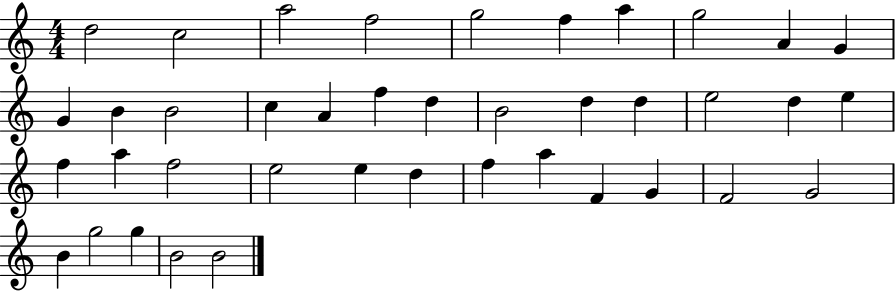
{
  \clef treble
  \numericTimeSignature
  \time 4/4
  \key c \major
  d''2 c''2 | a''2 f''2 | g''2 f''4 a''4 | g''2 a'4 g'4 | \break g'4 b'4 b'2 | c''4 a'4 f''4 d''4 | b'2 d''4 d''4 | e''2 d''4 e''4 | \break f''4 a''4 f''2 | e''2 e''4 d''4 | f''4 a''4 f'4 g'4 | f'2 g'2 | \break b'4 g''2 g''4 | b'2 b'2 | \bar "|."
}